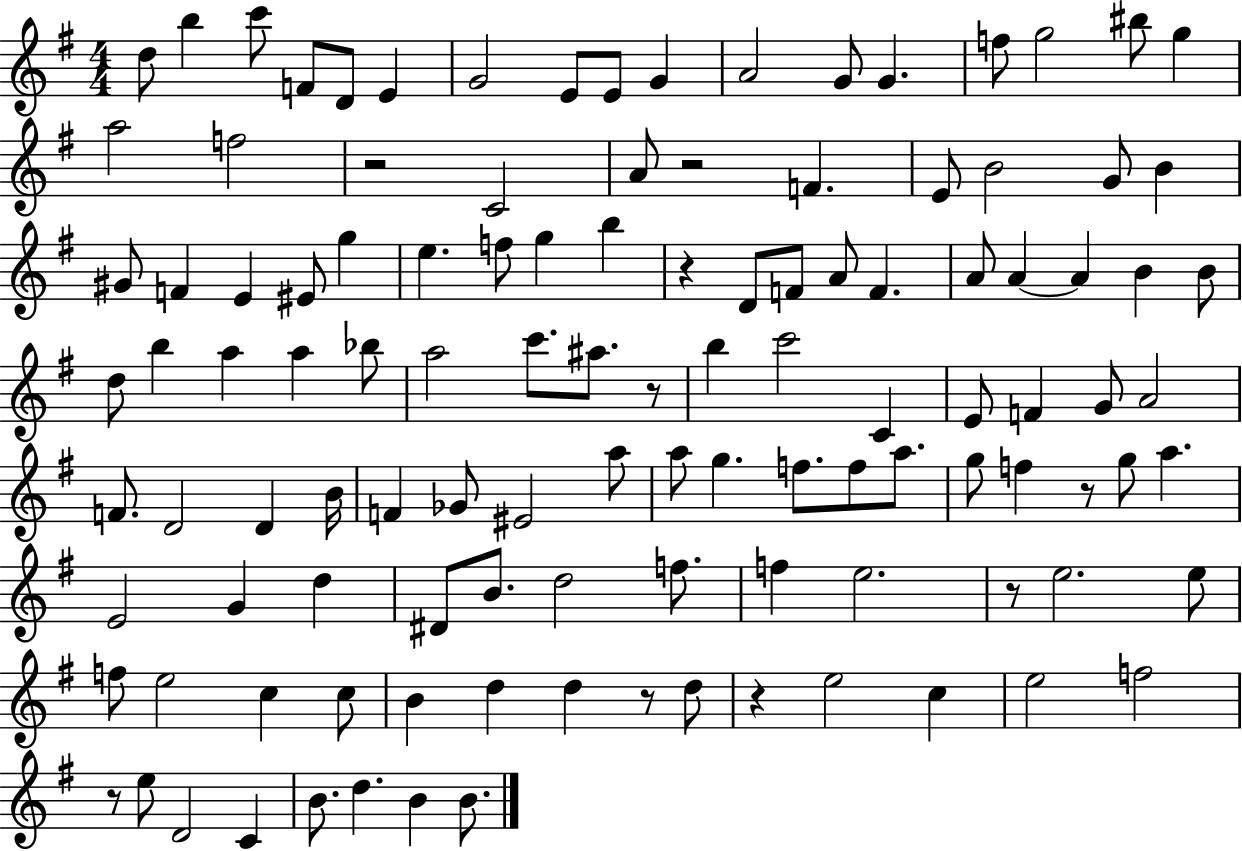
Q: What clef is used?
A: treble